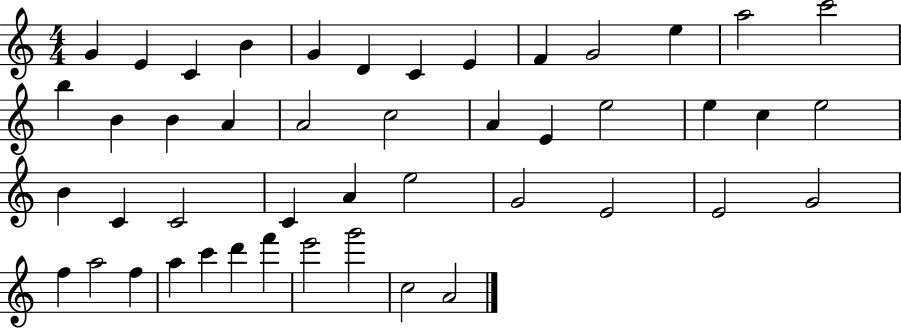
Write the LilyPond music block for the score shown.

{
  \clef treble
  \numericTimeSignature
  \time 4/4
  \key c \major
  g'4 e'4 c'4 b'4 | g'4 d'4 c'4 e'4 | f'4 g'2 e''4 | a''2 c'''2 | \break b''4 b'4 b'4 a'4 | a'2 c''2 | a'4 e'4 e''2 | e''4 c''4 e''2 | \break b'4 c'4 c'2 | c'4 a'4 e''2 | g'2 e'2 | e'2 g'2 | \break f''4 a''2 f''4 | a''4 c'''4 d'''4 f'''4 | e'''2 g'''2 | c''2 a'2 | \break \bar "|."
}